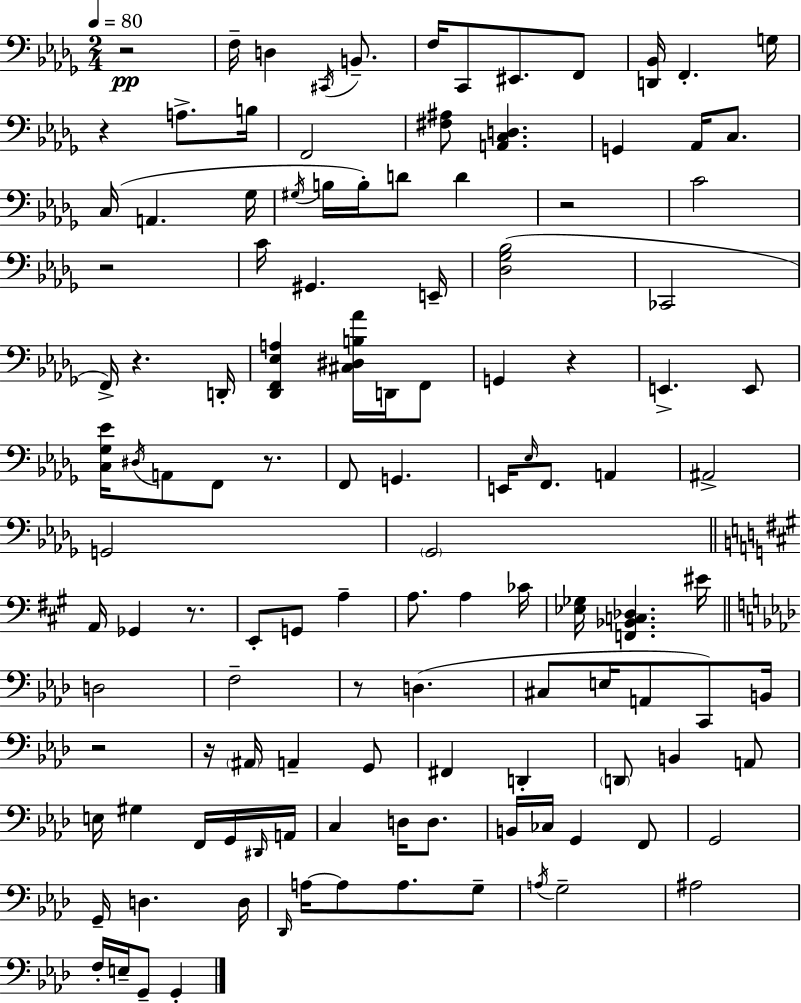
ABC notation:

X:1
T:
M:2/4
L:1/8
Q:1/4=80
K:Bbm clef=bass
!pp!z4 | !tenuto!F,/2 =D,2 {/^C,,/2} !tenuto!=B,,3/2 | F,/2 C,, ^E,,3/2 F,, | [=D,,B,,]/2 .F,,3 =G,/2 |
z2 !accent!=A,3/2 =B,/2 | F,,4 | [^F,^A,] [=A,,C,=D,]3 | =G,,2 A,,/2 C,3/2 |
(C,/2 =A,,3 G,/2 | {/^G,/2} =B,/2 .=B,/2) =D =D2 | z4 | C4 |
z4 | C/2 ^G,,3 !tenuto!=E,,/2 | ([D,G,B,]4 | _C,,4 |
!accent!F,,/2) z3 .=D,,/2 | [D,,F,,E,=A,]2 [^C,^D,=B,_A]/2 =D,,/2 F,, | =G,,2 z2 | !accent!=E,,3 =E,, |
[C,G,E]/2 {/^D,/2} =A,, F,, z3/2 | F,, =G,,3 | =E,,/2 {_E,/2} F,,3/2 =A,,2 | !accent!^A,,4 |
=G,,4 | G,,4 ||
K:A clef=bass
A,,/2 _G,,2 z3/2 | .E,, =G,, !tenuto!A,2 | A,3/2 A,2 _C/2 | [_E,_G,]/2 [=F,,_B,,=C,_D,]3 ^E/2 ||
K:Ab clef=bass
=D,4 | !tenuto!F,4 | z (=D,3 | ^C, =E,/2 =A,, =C,,) =B,,/2 |
z4 | z/2 ^A,,/2 !tenuto!=A,,2 G,, | ^F,,2 .=D,,2 | =D,, =B,,2 =A,, |
=E,/2 ^G,2 F,,/2 =G,,/2 {^D,,/2} =A,,/2 | C,2 =D,/2 =D,3/2 | =B,,/2 _C,/2 G,,2 F,, | G,,4 |
!tenuto!G,,/2 =D,3 =D,/2 | {D,,/2} =A,/2- =A, =A,3/2 !tenuto!G, | {/=A,/2} !tenuto!G,4 | ^A,4 |
.F,/2 !tenuto!=E,/2 !tenuto!G,, .G,,2 |]